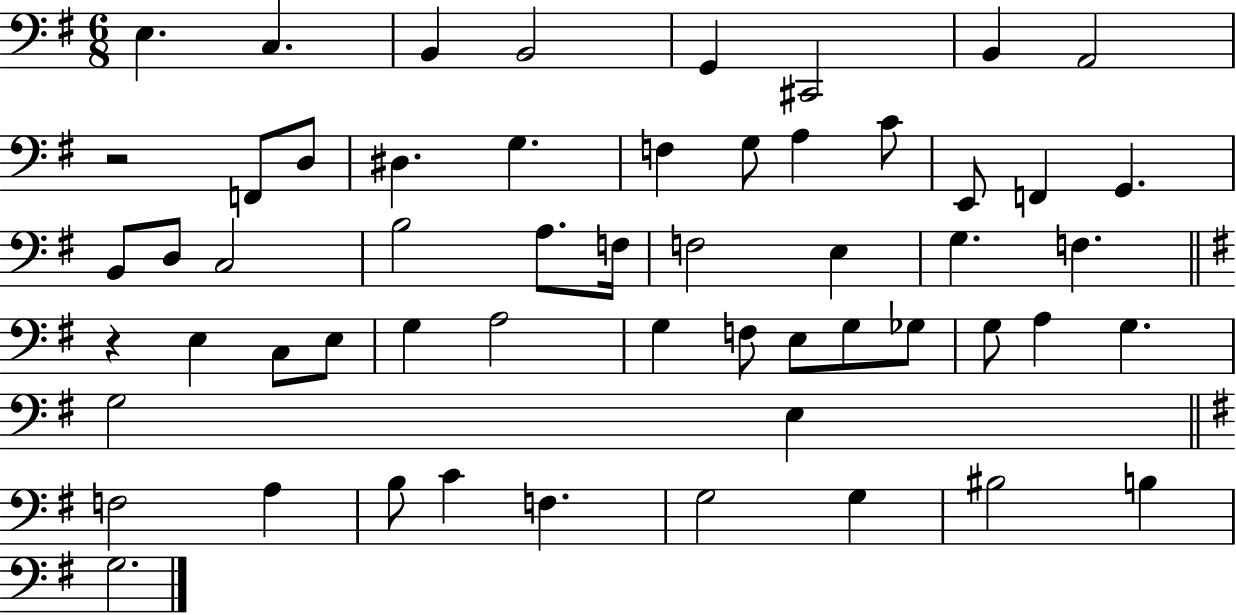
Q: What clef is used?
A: bass